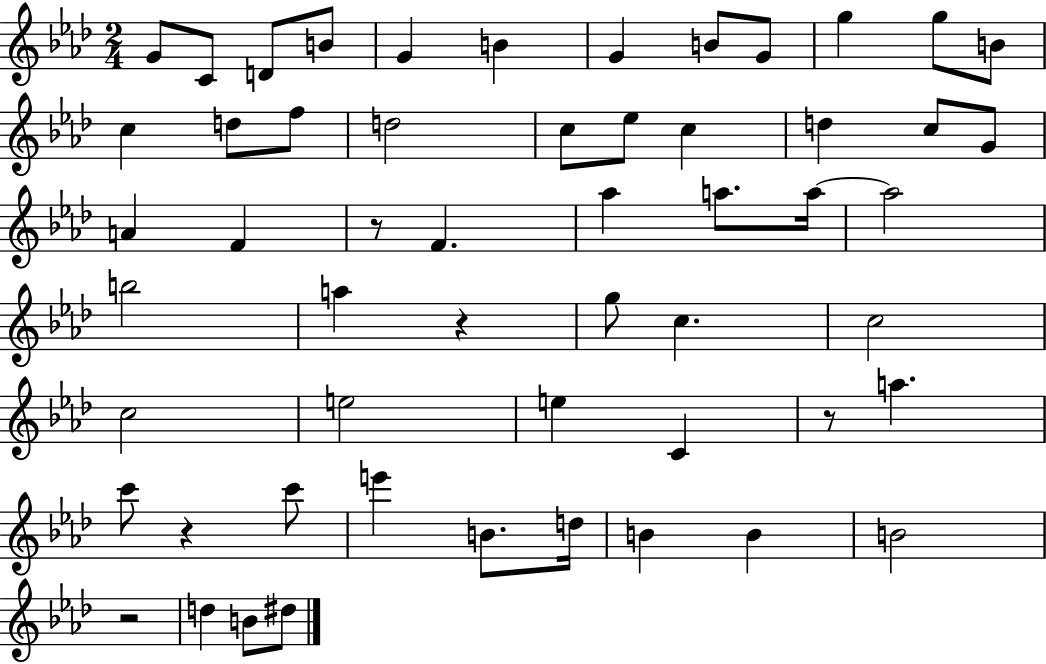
G4/e C4/e D4/e B4/e G4/q B4/q G4/q B4/e G4/e G5/q G5/e B4/e C5/q D5/e F5/e D5/h C5/e Eb5/e C5/q D5/q C5/e G4/e A4/q F4/q R/e F4/q. Ab5/q A5/e. A5/s A5/h B5/h A5/q R/q G5/e C5/q. C5/h C5/h E5/h E5/q C4/q R/e A5/q. C6/e R/q C6/e E6/q B4/e. D5/s B4/q B4/q B4/h R/h D5/q B4/e D#5/e